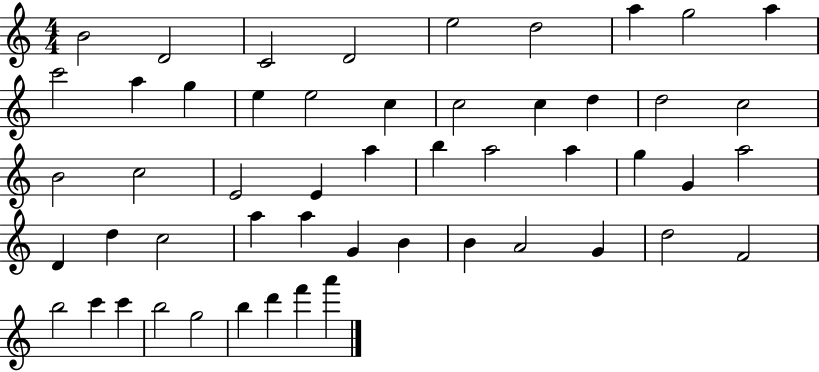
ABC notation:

X:1
T:
M:4/4
L:1/8
K:C
B4 D4 | C4 D4 | e4 d4 | a2 g4 a2 |
c'4 a2 g2 | e2 e4 c2 | c4 c2 d2 | d4 c4 |
B4 c4 | E4 E2 a2 | b2 a4 a2 | g2 G2 a4 |
D2 d2 c4 | a2 a2 G2 B2 | B2 A4 G2 | d4 F4 |
b4 c'2 c'2 | b4 g4 | b2 d'2 f'2 a'2 |]